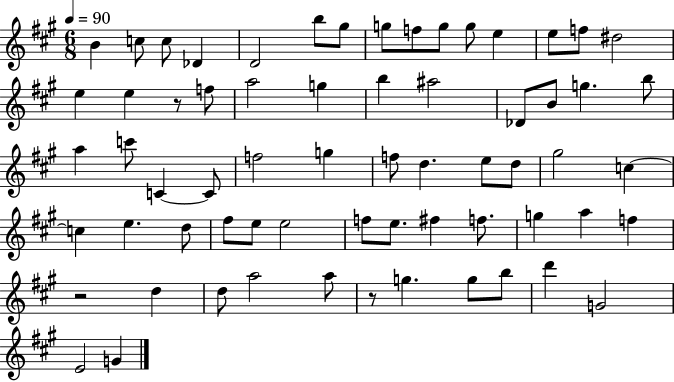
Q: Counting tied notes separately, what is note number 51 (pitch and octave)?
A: F5